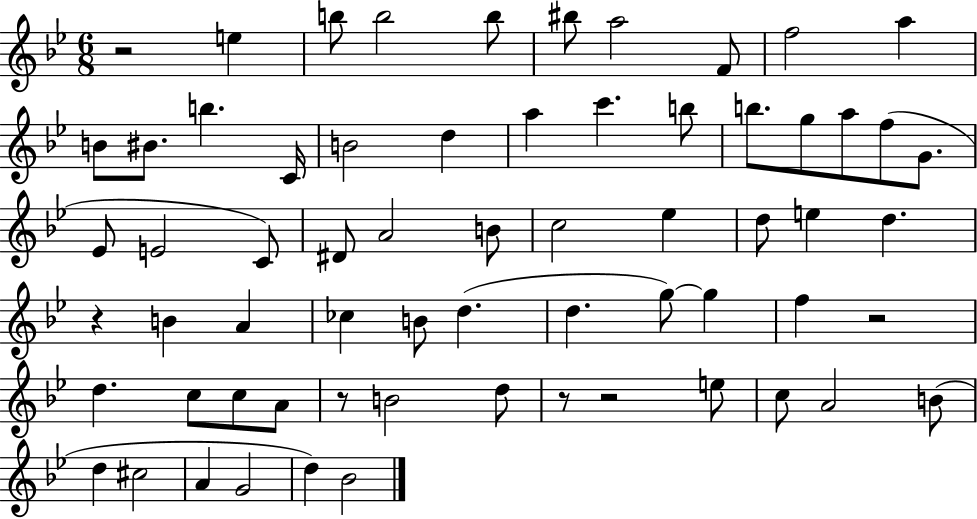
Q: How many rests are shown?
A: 6